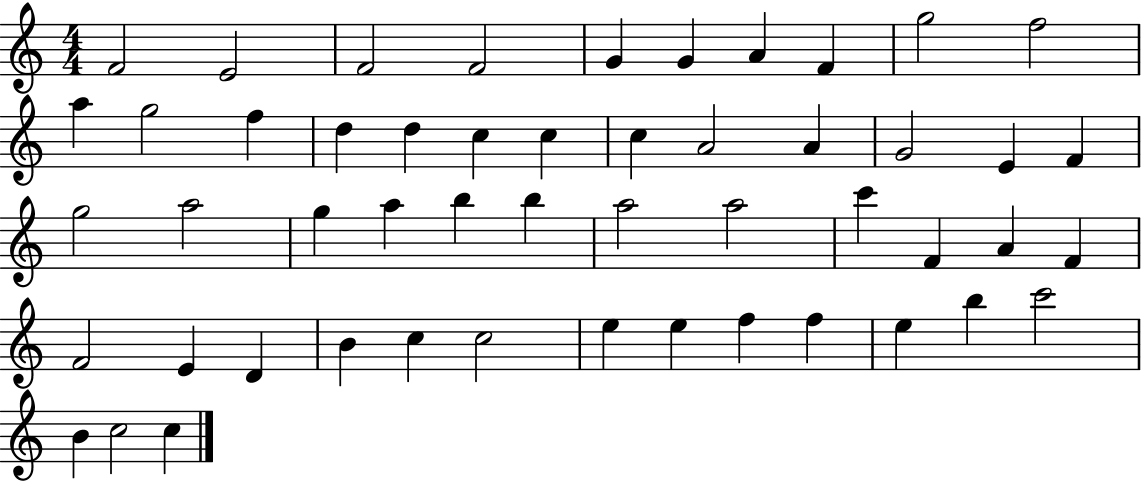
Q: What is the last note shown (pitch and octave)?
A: C5